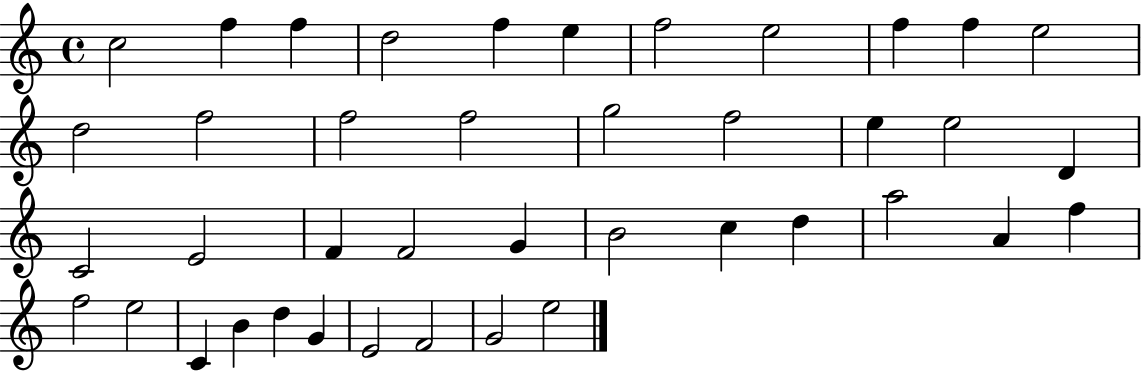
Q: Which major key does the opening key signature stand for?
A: C major